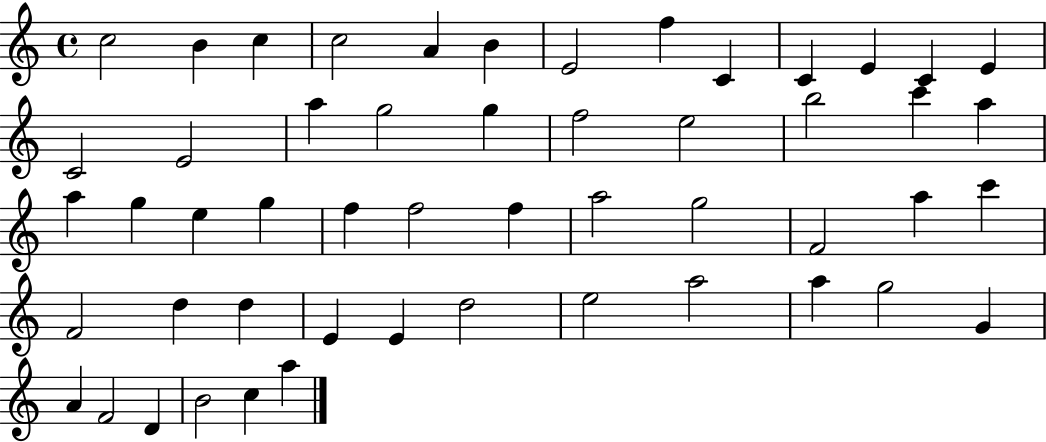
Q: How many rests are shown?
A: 0